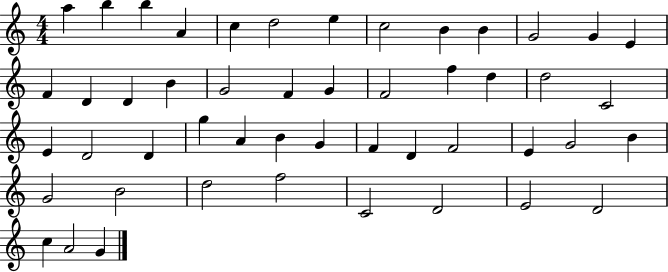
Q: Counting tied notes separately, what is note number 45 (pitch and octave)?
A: E4